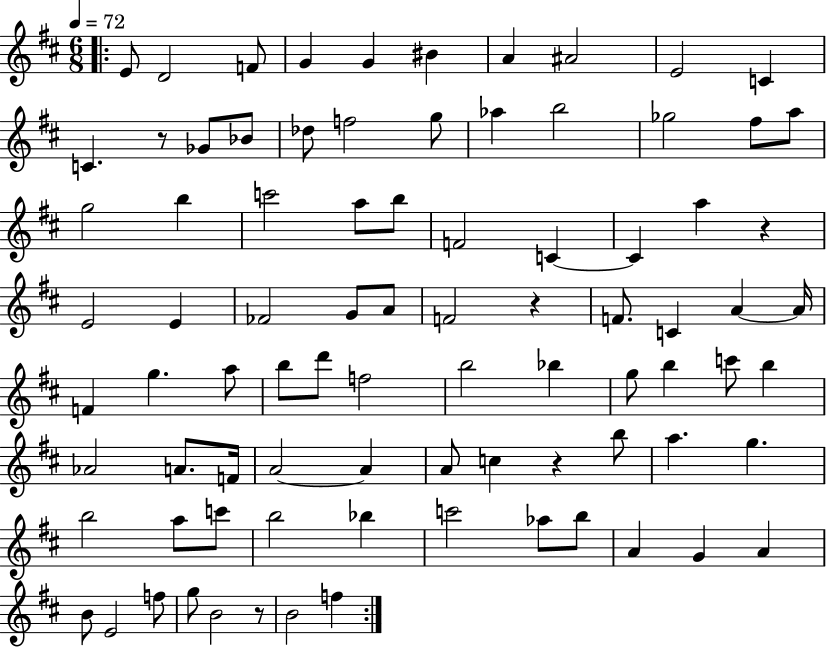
E4/e D4/h F4/e G4/q G4/q B#4/q A4/q A#4/h E4/h C4/q C4/q. R/e Gb4/e Bb4/e Db5/e F5/h G5/e Ab5/q B5/h Gb5/h F#5/e A5/e G5/h B5/q C6/h A5/e B5/e F4/h C4/q C4/q A5/q R/q E4/h E4/q Fb4/h G4/e A4/e F4/h R/q F4/e. C4/q A4/q A4/s F4/q G5/q. A5/e B5/e D6/e F5/h B5/h Bb5/q G5/e B5/q C6/e B5/q Ab4/h A4/e. F4/s A4/h A4/q A4/e C5/q R/q B5/e A5/q. G5/q. B5/h A5/e C6/e B5/h Bb5/q C6/h Ab5/e B5/e A4/q G4/q A4/q B4/e E4/h F5/e G5/e B4/h R/e B4/h F5/q